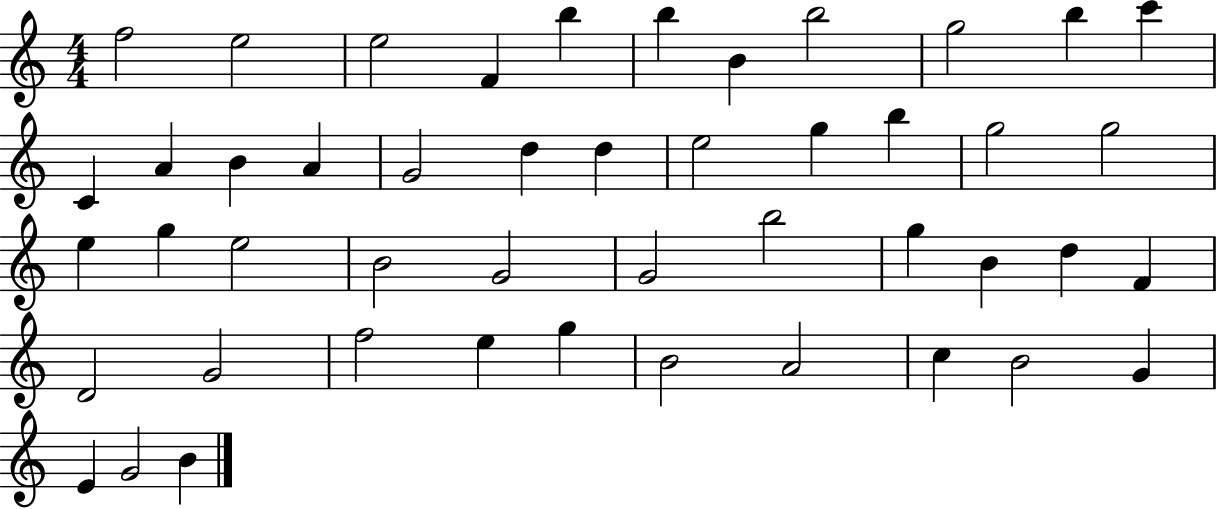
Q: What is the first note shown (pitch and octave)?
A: F5